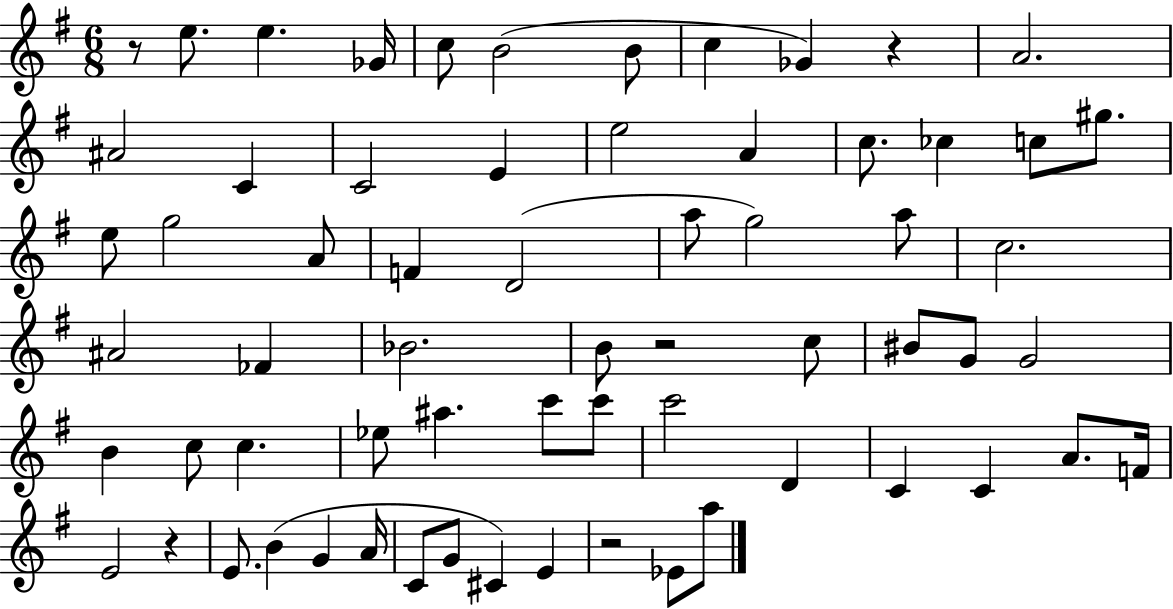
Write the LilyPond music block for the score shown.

{
  \clef treble
  \numericTimeSignature
  \time 6/8
  \key g \major
  r8 e''8. e''4. ges'16 | c''8 b'2( b'8 | c''4 ges'4) r4 | a'2. | \break ais'2 c'4 | c'2 e'4 | e''2 a'4 | c''8. ces''4 c''8 gis''8. | \break e''8 g''2 a'8 | f'4 d'2( | a''8 g''2) a''8 | c''2. | \break ais'2 fes'4 | bes'2. | b'8 r2 c''8 | bis'8 g'8 g'2 | \break b'4 c''8 c''4. | ees''8 ais''4. c'''8 c'''8 | c'''2 d'4 | c'4 c'4 a'8. f'16 | \break e'2 r4 | e'8. b'4( g'4 a'16 | c'8 g'8 cis'4) e'4 | r2 ees'8 a''8 | \break \bar "|."
}